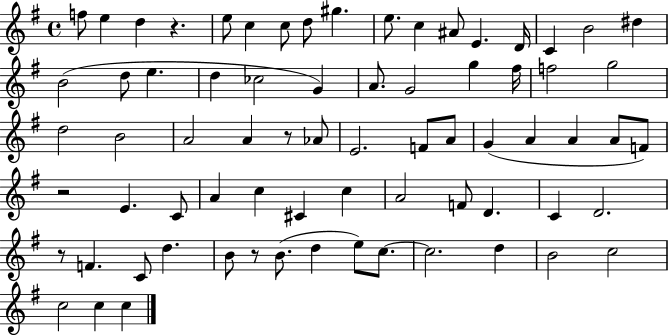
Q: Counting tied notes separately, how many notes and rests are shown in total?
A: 72